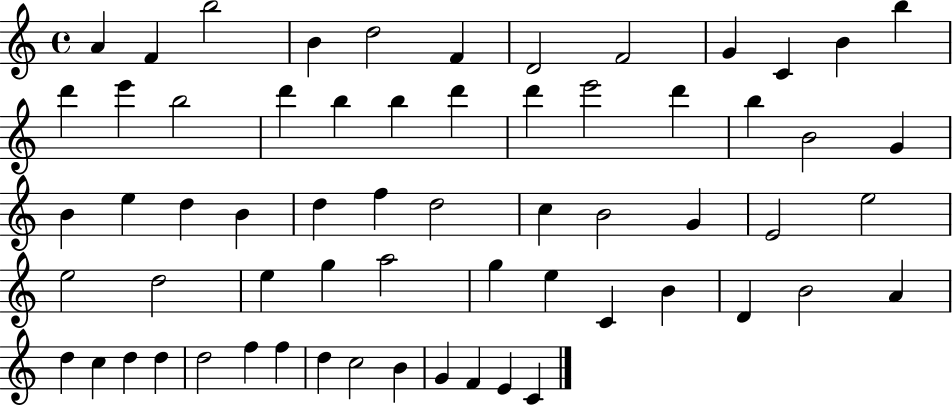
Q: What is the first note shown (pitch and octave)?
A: A4